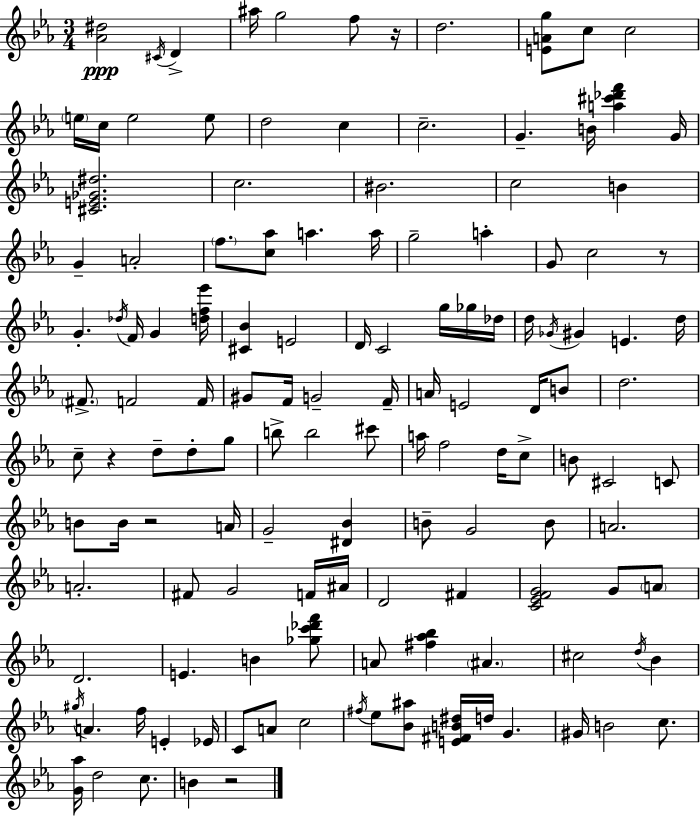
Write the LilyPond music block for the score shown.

{
  \clef treble
  \numericTimeSignature
  \time 3/4
  \key ees \major
  <aes' dis''>2\ppp \acciaccatura { cis'16 } d'4-> | ais''16 g''2 f''8 r16 | d''2. | <e' a' g''>8 c''8 c''2 | \break \parenthesize e''16 c''16 e''2 e''8 | d''2 c''4 | c''2.-- | g'4.-- b'16 <a'' cis''' des''' f'''>4 g'16 | \break <cis' e' ges' dis''>2. | c''2. | bis'2. | c''2 b'4 | \break g'4-- a'2-. | \parenthesize f''8. <c'' aes''>8 a''4. a''16 | g''2-- a''4-. | g'8 c''2 r8 | \break g'4.-. \acciaccatura { des''16 } f'16 g'4 <d'' f'' ees'''>16 | <cis' bes'>4 e'2 | d'16 c'2 g''16 ges''16 des''16 | d''16 \acciaccatura { ges'16 } gis'4 e'4. d''16 | \break \parenthesize fis'8.-> f'2 f'16 | gis'8 f'16 g'2-- f'16-- | a'16 e'2 d'16 b'8 | d''2. | \break c''8-- r4 d''8-- d''8-. g''8 | b''8-> b''2 cis'''8 | a''16 f''2 d''16 c''8-> | b'8 cis'2 c'8 | \break b'8 b'16 r2 a'16 | g'2-- <dis' bes'>4 | b'8-- g'2 b'8 | a'2. | \break a'2.-. | fis'8 g'2 f'16 ais'16 | d'2 fis'4 | <c' ees' f' g'>2 g'8 \parenthesize a'8 | \break d'2. | e'4. b'4 <ges'' c''' des''' f'''>8 | a'8 <fis'' aes'' bes''>4 \parenthesize ais'4. | cis''2 \acciaccatura { d''16 } bes'4 | \break \acciaccatura { gis''16 } a'4. f''16 e'4-. ees'16 | c'8 a'8 c''2 | \acciaccatura { fis''16 } ees''8 <bes' ais''>8 <e' fis' b' dis''>16 d''16 g'4. | gis'16 b'2 c''8. | \break <g' aes''>16 d''2 c''8. | b'4 r2 | \bar "|."
}